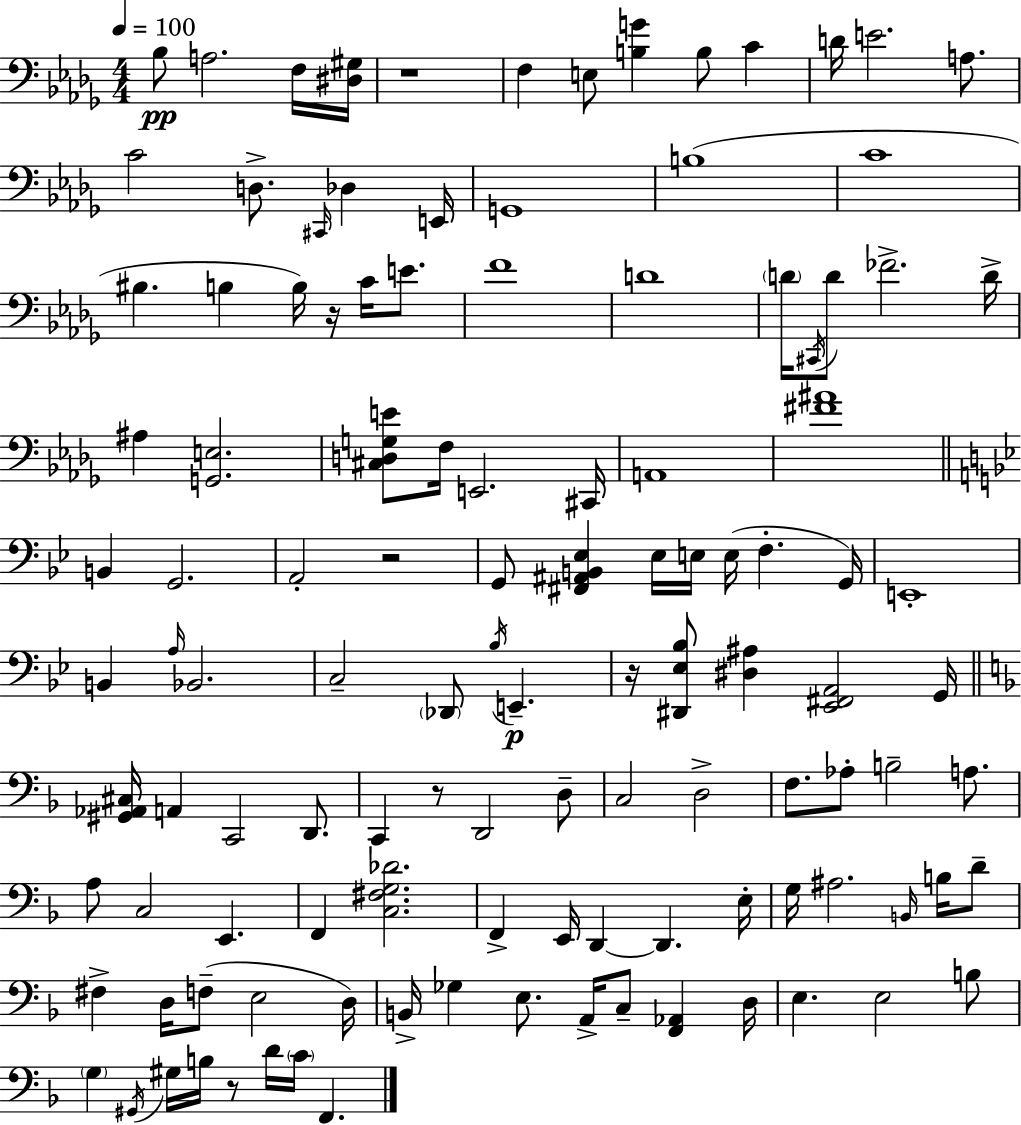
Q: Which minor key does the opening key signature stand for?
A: Bb minor